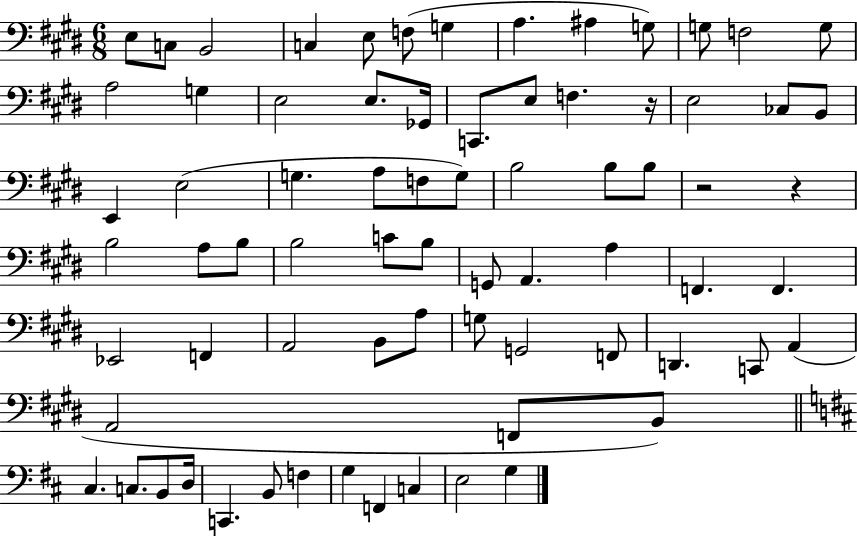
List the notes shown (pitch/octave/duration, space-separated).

E3/e C3/e B2/h C3/q E3/e F3/e G3/q A3/q. A#3/q G3/e G3/e F3/h G3/e A3/h G3/q E3/h E3/e. Gb2/s C2/e. E3/e F3/q. R/s E3/h Cb3/e B2/e E2/q E3/h G3/q. A3/e F3/e G3/e B3/h B3/e B3/e R/h R/q B3/h A3/e B3/e B3/h C4/e B3/e G2/e A2/q. A3/q F2/q. F2/q. Eb2/h F2/q A2/h B2/e A3/e G3/e G2/h F2/e D2/q. C2/e A2/q A2/h F2/e B2/e C#3/q. C3/e. B2/e D3/s C2/q. B2/e F3/q G3/q F2/q C3/q E3/h G3/q